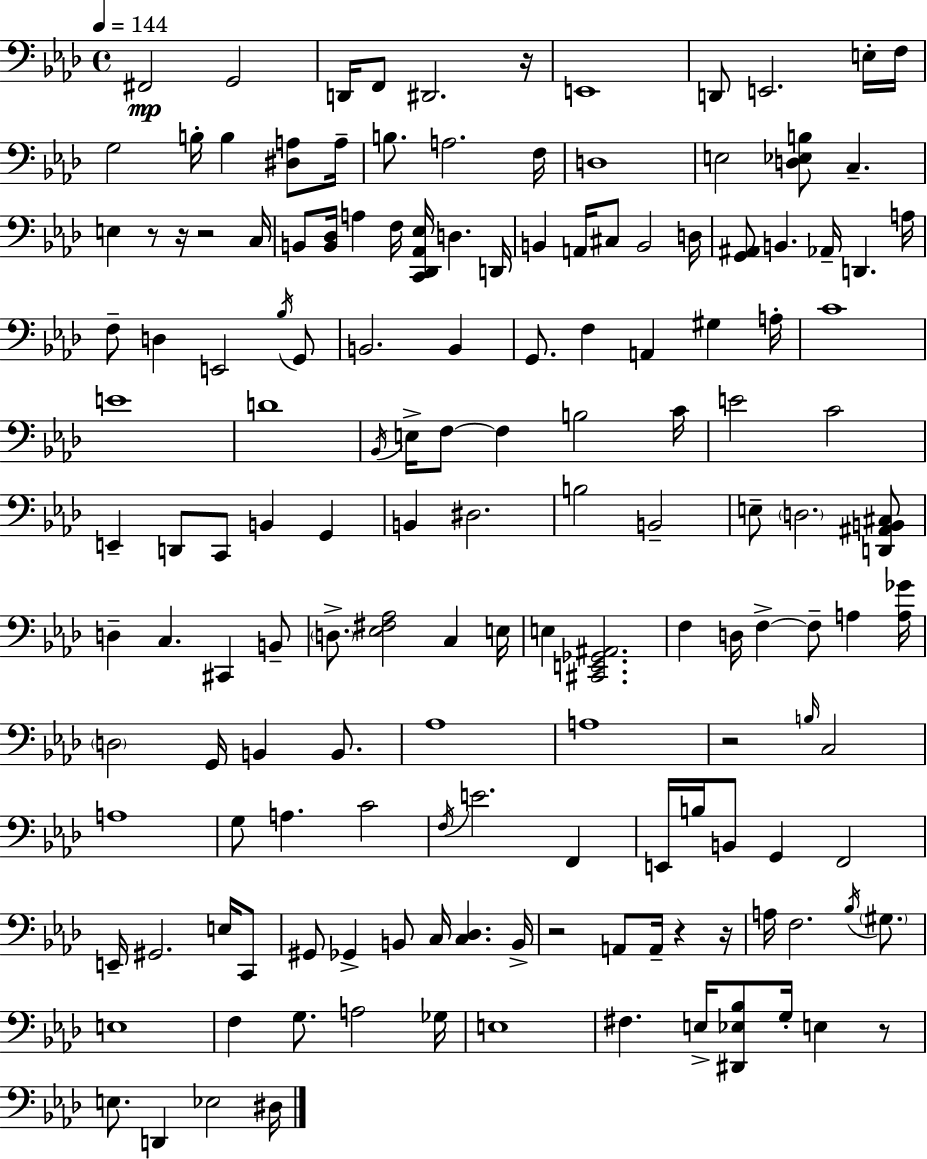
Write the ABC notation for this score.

X:1
T:
M:C
L:1/8
Q:1/4=144
K:Fm clef=bass
!mp!^F,,4 G,,4 | =D,,/2 F,, ^D,,6 z/2 | =E,,8 | =D,, =E,,6 .=E,/2 F,/2 |
G,4 .=B,/2 =B,2 [^D,=A,] !tenuto!=A,/2 | =B,3/2 =A,6 F,/2 | =D,8 | =E,4 [=D,_E,=B,] !tenuto!C,3 |
=E,2 z z/2 z4 C,/2 | =B,, [=B,,D,]/2 =A,2 F,/2 [C,,D,,_A,,E,]/2 =D,3 =D,,/2 | =B,,2 =A,,/2 ^C, =B,,4 =D,/2 | [G,,^A,,] =B,,3 !tenuto!_A,,/2 =D,,3 =A,/2 |
!tenuto!F, =D,2 =E,,4 {/B,/2} G,, | =B,,6 =B,,2 | G,,3/2 F,2 =A,,2 ^G,2 .=A,/2 | C8 |
=E8 | =D8 | {/B,,/2} !accent!=E,/2 F,- F,2 =B,4 C/2 | =E4 C4 |
!tenuto!=E,,2 =D,, C,, =B,,2 G,,2 | =B,,2 ^D,6 | =B,4 !tenuto!=B,,4 | !tenuto!=E, =D,6 [=D,,^A,,=B,,^C,] |
!tenuto!=D,2 C,3 ^C,,2 !tenuto!=B,, | !accent!=D,3/2 [E,^F,A,]4 C,2 =E,/2 | =E,2 [^C,,=E,,_G,,^A,,]6 | F,2 =D,/2 !accent!F,2- !tenuto!F, =A,2 [=A,_G]/2 |
=D,4 G,,/2 =B,,2 =B,,3/2 | A,8 | =A,8 | z4 {=B,/2} C,4 |
=A,8 | G, =A,3 C4 | {/F,/2} =E6 F,,2 | =E,,/2 =B,/2 =B,, G,,2 F,,4 |
!tenuto!=E,,/2 ^G,,6 =E,/2 C,, | ^G,, !accent!_G,,2 =B,, C,/2 [C,D,]3 !accent!=B,,/2 | z4 =A,, !tenuto!=A,,/2 z2 z/2 | =A,/2 F,6 {/B,/2} ^G,3/2 |
=E,8 | F,2 G,3/2 =A,4 _G,/2 | =E,8 | ^F,3 !accent!=E,/2 [^D,,_E,B,] .G,/2 =E,2 z |
=E,3/2 =D,,2 _E,4 ^D,/2 |]